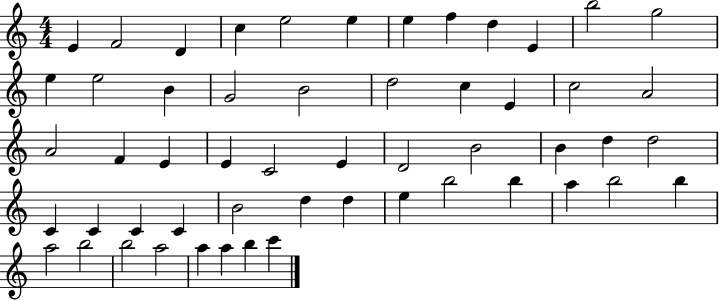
E4/q F4/h D4/q C5/q E5/h E5/q E5/q F5/q D5/q E4/q B5/h G5/h E5/q E5/h B4/q G4/h B4/h D5/h C5/q E4/q C5/h A4/h A4/h F4/q E4/q E4/q C4/h E4/q D4/h B4/h B4/q D5/q D5/h C4/q C4/q C4/q C4/q B4/h D5/q D5/q E5/q B5/h B5/q A5/q B5/h B5/q A5/h B5/h B5/h A5/h A5/q A5/q B5/q C6/q